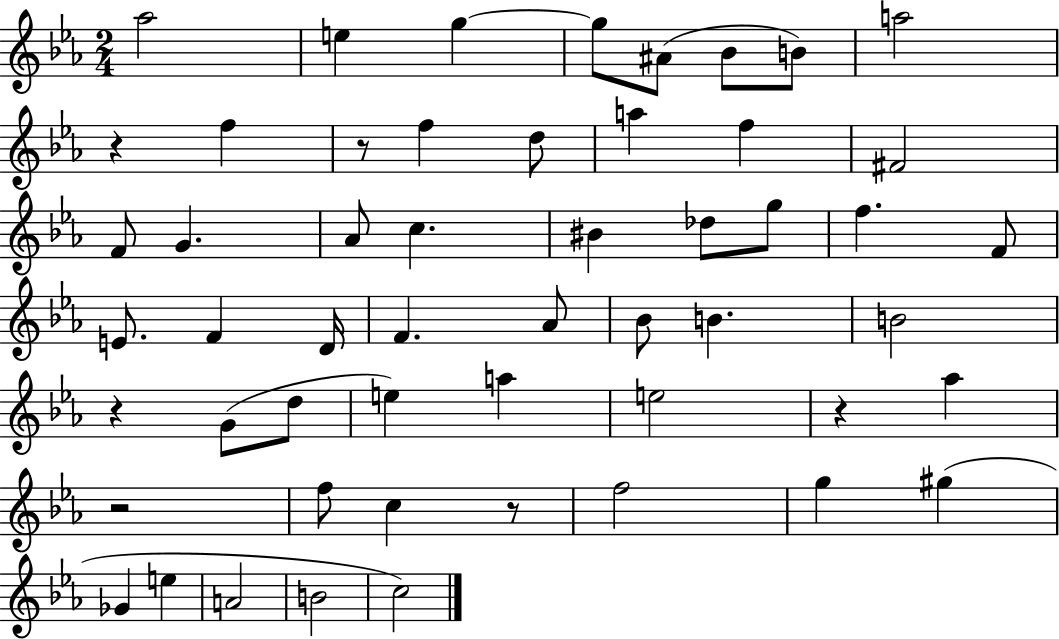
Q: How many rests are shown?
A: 6